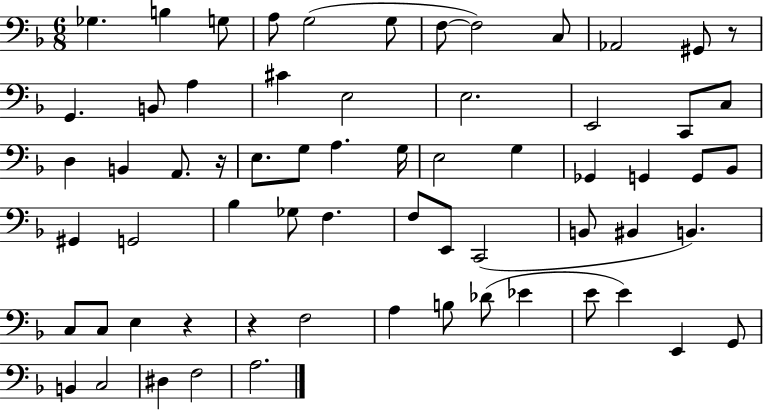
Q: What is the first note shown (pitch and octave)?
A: Gb3